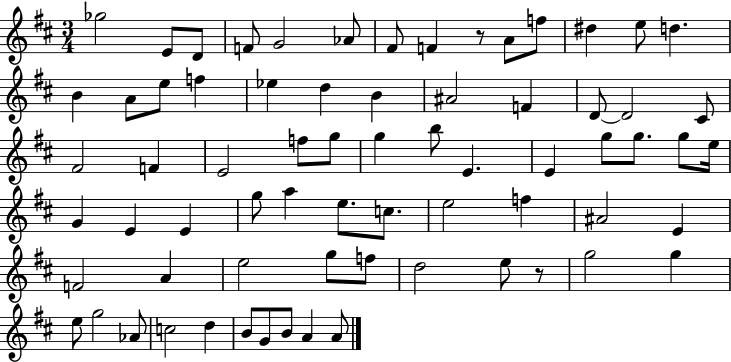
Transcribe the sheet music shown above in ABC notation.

X:1
T:
M:3/4
L:1/8
K:D
_g4 E D | =F G4 _A | F =F2 z A =f | ^d2 e =d3 |
B2 A e =f2 | _e2 d2 B2 | ^A4 =F2 | D- D4 C |
F4 =F2 | E4 =f g | g2 b E3 | E2 g g3/2 g e/2 |
G2 E2 E2 | g a2 e3/2 =c3/2 | e4 =f2 | ^A4 E2 |
=F4 A2 | e4 g =f | d4 e z | g4 g2 |
e g4 _A | =c4 d2 | B G B A2 A |]